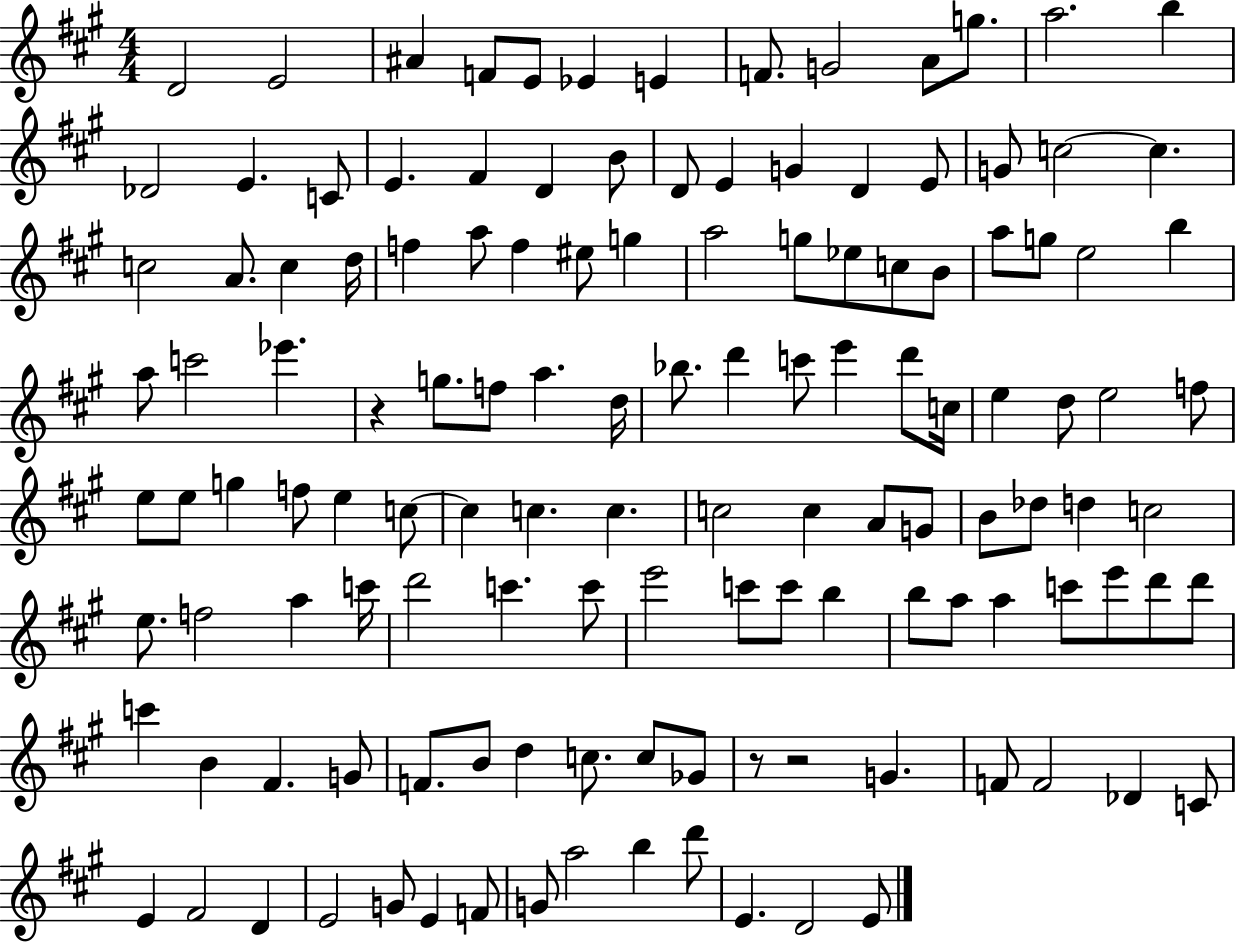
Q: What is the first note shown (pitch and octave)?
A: D4